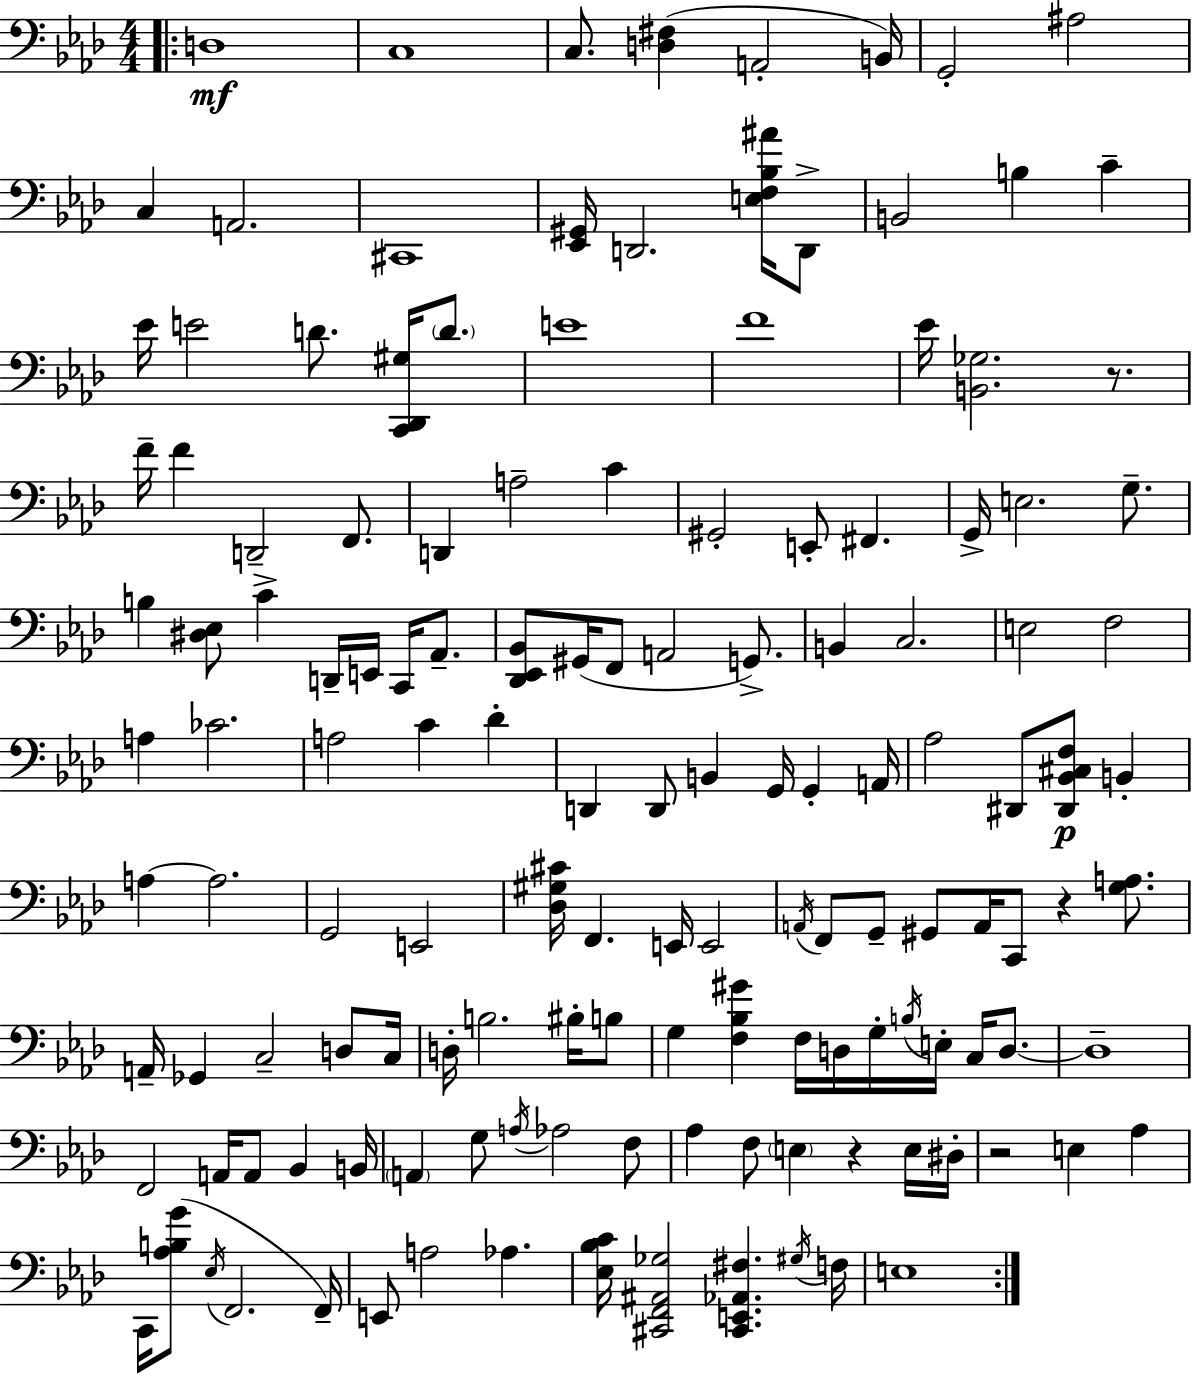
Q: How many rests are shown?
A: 4